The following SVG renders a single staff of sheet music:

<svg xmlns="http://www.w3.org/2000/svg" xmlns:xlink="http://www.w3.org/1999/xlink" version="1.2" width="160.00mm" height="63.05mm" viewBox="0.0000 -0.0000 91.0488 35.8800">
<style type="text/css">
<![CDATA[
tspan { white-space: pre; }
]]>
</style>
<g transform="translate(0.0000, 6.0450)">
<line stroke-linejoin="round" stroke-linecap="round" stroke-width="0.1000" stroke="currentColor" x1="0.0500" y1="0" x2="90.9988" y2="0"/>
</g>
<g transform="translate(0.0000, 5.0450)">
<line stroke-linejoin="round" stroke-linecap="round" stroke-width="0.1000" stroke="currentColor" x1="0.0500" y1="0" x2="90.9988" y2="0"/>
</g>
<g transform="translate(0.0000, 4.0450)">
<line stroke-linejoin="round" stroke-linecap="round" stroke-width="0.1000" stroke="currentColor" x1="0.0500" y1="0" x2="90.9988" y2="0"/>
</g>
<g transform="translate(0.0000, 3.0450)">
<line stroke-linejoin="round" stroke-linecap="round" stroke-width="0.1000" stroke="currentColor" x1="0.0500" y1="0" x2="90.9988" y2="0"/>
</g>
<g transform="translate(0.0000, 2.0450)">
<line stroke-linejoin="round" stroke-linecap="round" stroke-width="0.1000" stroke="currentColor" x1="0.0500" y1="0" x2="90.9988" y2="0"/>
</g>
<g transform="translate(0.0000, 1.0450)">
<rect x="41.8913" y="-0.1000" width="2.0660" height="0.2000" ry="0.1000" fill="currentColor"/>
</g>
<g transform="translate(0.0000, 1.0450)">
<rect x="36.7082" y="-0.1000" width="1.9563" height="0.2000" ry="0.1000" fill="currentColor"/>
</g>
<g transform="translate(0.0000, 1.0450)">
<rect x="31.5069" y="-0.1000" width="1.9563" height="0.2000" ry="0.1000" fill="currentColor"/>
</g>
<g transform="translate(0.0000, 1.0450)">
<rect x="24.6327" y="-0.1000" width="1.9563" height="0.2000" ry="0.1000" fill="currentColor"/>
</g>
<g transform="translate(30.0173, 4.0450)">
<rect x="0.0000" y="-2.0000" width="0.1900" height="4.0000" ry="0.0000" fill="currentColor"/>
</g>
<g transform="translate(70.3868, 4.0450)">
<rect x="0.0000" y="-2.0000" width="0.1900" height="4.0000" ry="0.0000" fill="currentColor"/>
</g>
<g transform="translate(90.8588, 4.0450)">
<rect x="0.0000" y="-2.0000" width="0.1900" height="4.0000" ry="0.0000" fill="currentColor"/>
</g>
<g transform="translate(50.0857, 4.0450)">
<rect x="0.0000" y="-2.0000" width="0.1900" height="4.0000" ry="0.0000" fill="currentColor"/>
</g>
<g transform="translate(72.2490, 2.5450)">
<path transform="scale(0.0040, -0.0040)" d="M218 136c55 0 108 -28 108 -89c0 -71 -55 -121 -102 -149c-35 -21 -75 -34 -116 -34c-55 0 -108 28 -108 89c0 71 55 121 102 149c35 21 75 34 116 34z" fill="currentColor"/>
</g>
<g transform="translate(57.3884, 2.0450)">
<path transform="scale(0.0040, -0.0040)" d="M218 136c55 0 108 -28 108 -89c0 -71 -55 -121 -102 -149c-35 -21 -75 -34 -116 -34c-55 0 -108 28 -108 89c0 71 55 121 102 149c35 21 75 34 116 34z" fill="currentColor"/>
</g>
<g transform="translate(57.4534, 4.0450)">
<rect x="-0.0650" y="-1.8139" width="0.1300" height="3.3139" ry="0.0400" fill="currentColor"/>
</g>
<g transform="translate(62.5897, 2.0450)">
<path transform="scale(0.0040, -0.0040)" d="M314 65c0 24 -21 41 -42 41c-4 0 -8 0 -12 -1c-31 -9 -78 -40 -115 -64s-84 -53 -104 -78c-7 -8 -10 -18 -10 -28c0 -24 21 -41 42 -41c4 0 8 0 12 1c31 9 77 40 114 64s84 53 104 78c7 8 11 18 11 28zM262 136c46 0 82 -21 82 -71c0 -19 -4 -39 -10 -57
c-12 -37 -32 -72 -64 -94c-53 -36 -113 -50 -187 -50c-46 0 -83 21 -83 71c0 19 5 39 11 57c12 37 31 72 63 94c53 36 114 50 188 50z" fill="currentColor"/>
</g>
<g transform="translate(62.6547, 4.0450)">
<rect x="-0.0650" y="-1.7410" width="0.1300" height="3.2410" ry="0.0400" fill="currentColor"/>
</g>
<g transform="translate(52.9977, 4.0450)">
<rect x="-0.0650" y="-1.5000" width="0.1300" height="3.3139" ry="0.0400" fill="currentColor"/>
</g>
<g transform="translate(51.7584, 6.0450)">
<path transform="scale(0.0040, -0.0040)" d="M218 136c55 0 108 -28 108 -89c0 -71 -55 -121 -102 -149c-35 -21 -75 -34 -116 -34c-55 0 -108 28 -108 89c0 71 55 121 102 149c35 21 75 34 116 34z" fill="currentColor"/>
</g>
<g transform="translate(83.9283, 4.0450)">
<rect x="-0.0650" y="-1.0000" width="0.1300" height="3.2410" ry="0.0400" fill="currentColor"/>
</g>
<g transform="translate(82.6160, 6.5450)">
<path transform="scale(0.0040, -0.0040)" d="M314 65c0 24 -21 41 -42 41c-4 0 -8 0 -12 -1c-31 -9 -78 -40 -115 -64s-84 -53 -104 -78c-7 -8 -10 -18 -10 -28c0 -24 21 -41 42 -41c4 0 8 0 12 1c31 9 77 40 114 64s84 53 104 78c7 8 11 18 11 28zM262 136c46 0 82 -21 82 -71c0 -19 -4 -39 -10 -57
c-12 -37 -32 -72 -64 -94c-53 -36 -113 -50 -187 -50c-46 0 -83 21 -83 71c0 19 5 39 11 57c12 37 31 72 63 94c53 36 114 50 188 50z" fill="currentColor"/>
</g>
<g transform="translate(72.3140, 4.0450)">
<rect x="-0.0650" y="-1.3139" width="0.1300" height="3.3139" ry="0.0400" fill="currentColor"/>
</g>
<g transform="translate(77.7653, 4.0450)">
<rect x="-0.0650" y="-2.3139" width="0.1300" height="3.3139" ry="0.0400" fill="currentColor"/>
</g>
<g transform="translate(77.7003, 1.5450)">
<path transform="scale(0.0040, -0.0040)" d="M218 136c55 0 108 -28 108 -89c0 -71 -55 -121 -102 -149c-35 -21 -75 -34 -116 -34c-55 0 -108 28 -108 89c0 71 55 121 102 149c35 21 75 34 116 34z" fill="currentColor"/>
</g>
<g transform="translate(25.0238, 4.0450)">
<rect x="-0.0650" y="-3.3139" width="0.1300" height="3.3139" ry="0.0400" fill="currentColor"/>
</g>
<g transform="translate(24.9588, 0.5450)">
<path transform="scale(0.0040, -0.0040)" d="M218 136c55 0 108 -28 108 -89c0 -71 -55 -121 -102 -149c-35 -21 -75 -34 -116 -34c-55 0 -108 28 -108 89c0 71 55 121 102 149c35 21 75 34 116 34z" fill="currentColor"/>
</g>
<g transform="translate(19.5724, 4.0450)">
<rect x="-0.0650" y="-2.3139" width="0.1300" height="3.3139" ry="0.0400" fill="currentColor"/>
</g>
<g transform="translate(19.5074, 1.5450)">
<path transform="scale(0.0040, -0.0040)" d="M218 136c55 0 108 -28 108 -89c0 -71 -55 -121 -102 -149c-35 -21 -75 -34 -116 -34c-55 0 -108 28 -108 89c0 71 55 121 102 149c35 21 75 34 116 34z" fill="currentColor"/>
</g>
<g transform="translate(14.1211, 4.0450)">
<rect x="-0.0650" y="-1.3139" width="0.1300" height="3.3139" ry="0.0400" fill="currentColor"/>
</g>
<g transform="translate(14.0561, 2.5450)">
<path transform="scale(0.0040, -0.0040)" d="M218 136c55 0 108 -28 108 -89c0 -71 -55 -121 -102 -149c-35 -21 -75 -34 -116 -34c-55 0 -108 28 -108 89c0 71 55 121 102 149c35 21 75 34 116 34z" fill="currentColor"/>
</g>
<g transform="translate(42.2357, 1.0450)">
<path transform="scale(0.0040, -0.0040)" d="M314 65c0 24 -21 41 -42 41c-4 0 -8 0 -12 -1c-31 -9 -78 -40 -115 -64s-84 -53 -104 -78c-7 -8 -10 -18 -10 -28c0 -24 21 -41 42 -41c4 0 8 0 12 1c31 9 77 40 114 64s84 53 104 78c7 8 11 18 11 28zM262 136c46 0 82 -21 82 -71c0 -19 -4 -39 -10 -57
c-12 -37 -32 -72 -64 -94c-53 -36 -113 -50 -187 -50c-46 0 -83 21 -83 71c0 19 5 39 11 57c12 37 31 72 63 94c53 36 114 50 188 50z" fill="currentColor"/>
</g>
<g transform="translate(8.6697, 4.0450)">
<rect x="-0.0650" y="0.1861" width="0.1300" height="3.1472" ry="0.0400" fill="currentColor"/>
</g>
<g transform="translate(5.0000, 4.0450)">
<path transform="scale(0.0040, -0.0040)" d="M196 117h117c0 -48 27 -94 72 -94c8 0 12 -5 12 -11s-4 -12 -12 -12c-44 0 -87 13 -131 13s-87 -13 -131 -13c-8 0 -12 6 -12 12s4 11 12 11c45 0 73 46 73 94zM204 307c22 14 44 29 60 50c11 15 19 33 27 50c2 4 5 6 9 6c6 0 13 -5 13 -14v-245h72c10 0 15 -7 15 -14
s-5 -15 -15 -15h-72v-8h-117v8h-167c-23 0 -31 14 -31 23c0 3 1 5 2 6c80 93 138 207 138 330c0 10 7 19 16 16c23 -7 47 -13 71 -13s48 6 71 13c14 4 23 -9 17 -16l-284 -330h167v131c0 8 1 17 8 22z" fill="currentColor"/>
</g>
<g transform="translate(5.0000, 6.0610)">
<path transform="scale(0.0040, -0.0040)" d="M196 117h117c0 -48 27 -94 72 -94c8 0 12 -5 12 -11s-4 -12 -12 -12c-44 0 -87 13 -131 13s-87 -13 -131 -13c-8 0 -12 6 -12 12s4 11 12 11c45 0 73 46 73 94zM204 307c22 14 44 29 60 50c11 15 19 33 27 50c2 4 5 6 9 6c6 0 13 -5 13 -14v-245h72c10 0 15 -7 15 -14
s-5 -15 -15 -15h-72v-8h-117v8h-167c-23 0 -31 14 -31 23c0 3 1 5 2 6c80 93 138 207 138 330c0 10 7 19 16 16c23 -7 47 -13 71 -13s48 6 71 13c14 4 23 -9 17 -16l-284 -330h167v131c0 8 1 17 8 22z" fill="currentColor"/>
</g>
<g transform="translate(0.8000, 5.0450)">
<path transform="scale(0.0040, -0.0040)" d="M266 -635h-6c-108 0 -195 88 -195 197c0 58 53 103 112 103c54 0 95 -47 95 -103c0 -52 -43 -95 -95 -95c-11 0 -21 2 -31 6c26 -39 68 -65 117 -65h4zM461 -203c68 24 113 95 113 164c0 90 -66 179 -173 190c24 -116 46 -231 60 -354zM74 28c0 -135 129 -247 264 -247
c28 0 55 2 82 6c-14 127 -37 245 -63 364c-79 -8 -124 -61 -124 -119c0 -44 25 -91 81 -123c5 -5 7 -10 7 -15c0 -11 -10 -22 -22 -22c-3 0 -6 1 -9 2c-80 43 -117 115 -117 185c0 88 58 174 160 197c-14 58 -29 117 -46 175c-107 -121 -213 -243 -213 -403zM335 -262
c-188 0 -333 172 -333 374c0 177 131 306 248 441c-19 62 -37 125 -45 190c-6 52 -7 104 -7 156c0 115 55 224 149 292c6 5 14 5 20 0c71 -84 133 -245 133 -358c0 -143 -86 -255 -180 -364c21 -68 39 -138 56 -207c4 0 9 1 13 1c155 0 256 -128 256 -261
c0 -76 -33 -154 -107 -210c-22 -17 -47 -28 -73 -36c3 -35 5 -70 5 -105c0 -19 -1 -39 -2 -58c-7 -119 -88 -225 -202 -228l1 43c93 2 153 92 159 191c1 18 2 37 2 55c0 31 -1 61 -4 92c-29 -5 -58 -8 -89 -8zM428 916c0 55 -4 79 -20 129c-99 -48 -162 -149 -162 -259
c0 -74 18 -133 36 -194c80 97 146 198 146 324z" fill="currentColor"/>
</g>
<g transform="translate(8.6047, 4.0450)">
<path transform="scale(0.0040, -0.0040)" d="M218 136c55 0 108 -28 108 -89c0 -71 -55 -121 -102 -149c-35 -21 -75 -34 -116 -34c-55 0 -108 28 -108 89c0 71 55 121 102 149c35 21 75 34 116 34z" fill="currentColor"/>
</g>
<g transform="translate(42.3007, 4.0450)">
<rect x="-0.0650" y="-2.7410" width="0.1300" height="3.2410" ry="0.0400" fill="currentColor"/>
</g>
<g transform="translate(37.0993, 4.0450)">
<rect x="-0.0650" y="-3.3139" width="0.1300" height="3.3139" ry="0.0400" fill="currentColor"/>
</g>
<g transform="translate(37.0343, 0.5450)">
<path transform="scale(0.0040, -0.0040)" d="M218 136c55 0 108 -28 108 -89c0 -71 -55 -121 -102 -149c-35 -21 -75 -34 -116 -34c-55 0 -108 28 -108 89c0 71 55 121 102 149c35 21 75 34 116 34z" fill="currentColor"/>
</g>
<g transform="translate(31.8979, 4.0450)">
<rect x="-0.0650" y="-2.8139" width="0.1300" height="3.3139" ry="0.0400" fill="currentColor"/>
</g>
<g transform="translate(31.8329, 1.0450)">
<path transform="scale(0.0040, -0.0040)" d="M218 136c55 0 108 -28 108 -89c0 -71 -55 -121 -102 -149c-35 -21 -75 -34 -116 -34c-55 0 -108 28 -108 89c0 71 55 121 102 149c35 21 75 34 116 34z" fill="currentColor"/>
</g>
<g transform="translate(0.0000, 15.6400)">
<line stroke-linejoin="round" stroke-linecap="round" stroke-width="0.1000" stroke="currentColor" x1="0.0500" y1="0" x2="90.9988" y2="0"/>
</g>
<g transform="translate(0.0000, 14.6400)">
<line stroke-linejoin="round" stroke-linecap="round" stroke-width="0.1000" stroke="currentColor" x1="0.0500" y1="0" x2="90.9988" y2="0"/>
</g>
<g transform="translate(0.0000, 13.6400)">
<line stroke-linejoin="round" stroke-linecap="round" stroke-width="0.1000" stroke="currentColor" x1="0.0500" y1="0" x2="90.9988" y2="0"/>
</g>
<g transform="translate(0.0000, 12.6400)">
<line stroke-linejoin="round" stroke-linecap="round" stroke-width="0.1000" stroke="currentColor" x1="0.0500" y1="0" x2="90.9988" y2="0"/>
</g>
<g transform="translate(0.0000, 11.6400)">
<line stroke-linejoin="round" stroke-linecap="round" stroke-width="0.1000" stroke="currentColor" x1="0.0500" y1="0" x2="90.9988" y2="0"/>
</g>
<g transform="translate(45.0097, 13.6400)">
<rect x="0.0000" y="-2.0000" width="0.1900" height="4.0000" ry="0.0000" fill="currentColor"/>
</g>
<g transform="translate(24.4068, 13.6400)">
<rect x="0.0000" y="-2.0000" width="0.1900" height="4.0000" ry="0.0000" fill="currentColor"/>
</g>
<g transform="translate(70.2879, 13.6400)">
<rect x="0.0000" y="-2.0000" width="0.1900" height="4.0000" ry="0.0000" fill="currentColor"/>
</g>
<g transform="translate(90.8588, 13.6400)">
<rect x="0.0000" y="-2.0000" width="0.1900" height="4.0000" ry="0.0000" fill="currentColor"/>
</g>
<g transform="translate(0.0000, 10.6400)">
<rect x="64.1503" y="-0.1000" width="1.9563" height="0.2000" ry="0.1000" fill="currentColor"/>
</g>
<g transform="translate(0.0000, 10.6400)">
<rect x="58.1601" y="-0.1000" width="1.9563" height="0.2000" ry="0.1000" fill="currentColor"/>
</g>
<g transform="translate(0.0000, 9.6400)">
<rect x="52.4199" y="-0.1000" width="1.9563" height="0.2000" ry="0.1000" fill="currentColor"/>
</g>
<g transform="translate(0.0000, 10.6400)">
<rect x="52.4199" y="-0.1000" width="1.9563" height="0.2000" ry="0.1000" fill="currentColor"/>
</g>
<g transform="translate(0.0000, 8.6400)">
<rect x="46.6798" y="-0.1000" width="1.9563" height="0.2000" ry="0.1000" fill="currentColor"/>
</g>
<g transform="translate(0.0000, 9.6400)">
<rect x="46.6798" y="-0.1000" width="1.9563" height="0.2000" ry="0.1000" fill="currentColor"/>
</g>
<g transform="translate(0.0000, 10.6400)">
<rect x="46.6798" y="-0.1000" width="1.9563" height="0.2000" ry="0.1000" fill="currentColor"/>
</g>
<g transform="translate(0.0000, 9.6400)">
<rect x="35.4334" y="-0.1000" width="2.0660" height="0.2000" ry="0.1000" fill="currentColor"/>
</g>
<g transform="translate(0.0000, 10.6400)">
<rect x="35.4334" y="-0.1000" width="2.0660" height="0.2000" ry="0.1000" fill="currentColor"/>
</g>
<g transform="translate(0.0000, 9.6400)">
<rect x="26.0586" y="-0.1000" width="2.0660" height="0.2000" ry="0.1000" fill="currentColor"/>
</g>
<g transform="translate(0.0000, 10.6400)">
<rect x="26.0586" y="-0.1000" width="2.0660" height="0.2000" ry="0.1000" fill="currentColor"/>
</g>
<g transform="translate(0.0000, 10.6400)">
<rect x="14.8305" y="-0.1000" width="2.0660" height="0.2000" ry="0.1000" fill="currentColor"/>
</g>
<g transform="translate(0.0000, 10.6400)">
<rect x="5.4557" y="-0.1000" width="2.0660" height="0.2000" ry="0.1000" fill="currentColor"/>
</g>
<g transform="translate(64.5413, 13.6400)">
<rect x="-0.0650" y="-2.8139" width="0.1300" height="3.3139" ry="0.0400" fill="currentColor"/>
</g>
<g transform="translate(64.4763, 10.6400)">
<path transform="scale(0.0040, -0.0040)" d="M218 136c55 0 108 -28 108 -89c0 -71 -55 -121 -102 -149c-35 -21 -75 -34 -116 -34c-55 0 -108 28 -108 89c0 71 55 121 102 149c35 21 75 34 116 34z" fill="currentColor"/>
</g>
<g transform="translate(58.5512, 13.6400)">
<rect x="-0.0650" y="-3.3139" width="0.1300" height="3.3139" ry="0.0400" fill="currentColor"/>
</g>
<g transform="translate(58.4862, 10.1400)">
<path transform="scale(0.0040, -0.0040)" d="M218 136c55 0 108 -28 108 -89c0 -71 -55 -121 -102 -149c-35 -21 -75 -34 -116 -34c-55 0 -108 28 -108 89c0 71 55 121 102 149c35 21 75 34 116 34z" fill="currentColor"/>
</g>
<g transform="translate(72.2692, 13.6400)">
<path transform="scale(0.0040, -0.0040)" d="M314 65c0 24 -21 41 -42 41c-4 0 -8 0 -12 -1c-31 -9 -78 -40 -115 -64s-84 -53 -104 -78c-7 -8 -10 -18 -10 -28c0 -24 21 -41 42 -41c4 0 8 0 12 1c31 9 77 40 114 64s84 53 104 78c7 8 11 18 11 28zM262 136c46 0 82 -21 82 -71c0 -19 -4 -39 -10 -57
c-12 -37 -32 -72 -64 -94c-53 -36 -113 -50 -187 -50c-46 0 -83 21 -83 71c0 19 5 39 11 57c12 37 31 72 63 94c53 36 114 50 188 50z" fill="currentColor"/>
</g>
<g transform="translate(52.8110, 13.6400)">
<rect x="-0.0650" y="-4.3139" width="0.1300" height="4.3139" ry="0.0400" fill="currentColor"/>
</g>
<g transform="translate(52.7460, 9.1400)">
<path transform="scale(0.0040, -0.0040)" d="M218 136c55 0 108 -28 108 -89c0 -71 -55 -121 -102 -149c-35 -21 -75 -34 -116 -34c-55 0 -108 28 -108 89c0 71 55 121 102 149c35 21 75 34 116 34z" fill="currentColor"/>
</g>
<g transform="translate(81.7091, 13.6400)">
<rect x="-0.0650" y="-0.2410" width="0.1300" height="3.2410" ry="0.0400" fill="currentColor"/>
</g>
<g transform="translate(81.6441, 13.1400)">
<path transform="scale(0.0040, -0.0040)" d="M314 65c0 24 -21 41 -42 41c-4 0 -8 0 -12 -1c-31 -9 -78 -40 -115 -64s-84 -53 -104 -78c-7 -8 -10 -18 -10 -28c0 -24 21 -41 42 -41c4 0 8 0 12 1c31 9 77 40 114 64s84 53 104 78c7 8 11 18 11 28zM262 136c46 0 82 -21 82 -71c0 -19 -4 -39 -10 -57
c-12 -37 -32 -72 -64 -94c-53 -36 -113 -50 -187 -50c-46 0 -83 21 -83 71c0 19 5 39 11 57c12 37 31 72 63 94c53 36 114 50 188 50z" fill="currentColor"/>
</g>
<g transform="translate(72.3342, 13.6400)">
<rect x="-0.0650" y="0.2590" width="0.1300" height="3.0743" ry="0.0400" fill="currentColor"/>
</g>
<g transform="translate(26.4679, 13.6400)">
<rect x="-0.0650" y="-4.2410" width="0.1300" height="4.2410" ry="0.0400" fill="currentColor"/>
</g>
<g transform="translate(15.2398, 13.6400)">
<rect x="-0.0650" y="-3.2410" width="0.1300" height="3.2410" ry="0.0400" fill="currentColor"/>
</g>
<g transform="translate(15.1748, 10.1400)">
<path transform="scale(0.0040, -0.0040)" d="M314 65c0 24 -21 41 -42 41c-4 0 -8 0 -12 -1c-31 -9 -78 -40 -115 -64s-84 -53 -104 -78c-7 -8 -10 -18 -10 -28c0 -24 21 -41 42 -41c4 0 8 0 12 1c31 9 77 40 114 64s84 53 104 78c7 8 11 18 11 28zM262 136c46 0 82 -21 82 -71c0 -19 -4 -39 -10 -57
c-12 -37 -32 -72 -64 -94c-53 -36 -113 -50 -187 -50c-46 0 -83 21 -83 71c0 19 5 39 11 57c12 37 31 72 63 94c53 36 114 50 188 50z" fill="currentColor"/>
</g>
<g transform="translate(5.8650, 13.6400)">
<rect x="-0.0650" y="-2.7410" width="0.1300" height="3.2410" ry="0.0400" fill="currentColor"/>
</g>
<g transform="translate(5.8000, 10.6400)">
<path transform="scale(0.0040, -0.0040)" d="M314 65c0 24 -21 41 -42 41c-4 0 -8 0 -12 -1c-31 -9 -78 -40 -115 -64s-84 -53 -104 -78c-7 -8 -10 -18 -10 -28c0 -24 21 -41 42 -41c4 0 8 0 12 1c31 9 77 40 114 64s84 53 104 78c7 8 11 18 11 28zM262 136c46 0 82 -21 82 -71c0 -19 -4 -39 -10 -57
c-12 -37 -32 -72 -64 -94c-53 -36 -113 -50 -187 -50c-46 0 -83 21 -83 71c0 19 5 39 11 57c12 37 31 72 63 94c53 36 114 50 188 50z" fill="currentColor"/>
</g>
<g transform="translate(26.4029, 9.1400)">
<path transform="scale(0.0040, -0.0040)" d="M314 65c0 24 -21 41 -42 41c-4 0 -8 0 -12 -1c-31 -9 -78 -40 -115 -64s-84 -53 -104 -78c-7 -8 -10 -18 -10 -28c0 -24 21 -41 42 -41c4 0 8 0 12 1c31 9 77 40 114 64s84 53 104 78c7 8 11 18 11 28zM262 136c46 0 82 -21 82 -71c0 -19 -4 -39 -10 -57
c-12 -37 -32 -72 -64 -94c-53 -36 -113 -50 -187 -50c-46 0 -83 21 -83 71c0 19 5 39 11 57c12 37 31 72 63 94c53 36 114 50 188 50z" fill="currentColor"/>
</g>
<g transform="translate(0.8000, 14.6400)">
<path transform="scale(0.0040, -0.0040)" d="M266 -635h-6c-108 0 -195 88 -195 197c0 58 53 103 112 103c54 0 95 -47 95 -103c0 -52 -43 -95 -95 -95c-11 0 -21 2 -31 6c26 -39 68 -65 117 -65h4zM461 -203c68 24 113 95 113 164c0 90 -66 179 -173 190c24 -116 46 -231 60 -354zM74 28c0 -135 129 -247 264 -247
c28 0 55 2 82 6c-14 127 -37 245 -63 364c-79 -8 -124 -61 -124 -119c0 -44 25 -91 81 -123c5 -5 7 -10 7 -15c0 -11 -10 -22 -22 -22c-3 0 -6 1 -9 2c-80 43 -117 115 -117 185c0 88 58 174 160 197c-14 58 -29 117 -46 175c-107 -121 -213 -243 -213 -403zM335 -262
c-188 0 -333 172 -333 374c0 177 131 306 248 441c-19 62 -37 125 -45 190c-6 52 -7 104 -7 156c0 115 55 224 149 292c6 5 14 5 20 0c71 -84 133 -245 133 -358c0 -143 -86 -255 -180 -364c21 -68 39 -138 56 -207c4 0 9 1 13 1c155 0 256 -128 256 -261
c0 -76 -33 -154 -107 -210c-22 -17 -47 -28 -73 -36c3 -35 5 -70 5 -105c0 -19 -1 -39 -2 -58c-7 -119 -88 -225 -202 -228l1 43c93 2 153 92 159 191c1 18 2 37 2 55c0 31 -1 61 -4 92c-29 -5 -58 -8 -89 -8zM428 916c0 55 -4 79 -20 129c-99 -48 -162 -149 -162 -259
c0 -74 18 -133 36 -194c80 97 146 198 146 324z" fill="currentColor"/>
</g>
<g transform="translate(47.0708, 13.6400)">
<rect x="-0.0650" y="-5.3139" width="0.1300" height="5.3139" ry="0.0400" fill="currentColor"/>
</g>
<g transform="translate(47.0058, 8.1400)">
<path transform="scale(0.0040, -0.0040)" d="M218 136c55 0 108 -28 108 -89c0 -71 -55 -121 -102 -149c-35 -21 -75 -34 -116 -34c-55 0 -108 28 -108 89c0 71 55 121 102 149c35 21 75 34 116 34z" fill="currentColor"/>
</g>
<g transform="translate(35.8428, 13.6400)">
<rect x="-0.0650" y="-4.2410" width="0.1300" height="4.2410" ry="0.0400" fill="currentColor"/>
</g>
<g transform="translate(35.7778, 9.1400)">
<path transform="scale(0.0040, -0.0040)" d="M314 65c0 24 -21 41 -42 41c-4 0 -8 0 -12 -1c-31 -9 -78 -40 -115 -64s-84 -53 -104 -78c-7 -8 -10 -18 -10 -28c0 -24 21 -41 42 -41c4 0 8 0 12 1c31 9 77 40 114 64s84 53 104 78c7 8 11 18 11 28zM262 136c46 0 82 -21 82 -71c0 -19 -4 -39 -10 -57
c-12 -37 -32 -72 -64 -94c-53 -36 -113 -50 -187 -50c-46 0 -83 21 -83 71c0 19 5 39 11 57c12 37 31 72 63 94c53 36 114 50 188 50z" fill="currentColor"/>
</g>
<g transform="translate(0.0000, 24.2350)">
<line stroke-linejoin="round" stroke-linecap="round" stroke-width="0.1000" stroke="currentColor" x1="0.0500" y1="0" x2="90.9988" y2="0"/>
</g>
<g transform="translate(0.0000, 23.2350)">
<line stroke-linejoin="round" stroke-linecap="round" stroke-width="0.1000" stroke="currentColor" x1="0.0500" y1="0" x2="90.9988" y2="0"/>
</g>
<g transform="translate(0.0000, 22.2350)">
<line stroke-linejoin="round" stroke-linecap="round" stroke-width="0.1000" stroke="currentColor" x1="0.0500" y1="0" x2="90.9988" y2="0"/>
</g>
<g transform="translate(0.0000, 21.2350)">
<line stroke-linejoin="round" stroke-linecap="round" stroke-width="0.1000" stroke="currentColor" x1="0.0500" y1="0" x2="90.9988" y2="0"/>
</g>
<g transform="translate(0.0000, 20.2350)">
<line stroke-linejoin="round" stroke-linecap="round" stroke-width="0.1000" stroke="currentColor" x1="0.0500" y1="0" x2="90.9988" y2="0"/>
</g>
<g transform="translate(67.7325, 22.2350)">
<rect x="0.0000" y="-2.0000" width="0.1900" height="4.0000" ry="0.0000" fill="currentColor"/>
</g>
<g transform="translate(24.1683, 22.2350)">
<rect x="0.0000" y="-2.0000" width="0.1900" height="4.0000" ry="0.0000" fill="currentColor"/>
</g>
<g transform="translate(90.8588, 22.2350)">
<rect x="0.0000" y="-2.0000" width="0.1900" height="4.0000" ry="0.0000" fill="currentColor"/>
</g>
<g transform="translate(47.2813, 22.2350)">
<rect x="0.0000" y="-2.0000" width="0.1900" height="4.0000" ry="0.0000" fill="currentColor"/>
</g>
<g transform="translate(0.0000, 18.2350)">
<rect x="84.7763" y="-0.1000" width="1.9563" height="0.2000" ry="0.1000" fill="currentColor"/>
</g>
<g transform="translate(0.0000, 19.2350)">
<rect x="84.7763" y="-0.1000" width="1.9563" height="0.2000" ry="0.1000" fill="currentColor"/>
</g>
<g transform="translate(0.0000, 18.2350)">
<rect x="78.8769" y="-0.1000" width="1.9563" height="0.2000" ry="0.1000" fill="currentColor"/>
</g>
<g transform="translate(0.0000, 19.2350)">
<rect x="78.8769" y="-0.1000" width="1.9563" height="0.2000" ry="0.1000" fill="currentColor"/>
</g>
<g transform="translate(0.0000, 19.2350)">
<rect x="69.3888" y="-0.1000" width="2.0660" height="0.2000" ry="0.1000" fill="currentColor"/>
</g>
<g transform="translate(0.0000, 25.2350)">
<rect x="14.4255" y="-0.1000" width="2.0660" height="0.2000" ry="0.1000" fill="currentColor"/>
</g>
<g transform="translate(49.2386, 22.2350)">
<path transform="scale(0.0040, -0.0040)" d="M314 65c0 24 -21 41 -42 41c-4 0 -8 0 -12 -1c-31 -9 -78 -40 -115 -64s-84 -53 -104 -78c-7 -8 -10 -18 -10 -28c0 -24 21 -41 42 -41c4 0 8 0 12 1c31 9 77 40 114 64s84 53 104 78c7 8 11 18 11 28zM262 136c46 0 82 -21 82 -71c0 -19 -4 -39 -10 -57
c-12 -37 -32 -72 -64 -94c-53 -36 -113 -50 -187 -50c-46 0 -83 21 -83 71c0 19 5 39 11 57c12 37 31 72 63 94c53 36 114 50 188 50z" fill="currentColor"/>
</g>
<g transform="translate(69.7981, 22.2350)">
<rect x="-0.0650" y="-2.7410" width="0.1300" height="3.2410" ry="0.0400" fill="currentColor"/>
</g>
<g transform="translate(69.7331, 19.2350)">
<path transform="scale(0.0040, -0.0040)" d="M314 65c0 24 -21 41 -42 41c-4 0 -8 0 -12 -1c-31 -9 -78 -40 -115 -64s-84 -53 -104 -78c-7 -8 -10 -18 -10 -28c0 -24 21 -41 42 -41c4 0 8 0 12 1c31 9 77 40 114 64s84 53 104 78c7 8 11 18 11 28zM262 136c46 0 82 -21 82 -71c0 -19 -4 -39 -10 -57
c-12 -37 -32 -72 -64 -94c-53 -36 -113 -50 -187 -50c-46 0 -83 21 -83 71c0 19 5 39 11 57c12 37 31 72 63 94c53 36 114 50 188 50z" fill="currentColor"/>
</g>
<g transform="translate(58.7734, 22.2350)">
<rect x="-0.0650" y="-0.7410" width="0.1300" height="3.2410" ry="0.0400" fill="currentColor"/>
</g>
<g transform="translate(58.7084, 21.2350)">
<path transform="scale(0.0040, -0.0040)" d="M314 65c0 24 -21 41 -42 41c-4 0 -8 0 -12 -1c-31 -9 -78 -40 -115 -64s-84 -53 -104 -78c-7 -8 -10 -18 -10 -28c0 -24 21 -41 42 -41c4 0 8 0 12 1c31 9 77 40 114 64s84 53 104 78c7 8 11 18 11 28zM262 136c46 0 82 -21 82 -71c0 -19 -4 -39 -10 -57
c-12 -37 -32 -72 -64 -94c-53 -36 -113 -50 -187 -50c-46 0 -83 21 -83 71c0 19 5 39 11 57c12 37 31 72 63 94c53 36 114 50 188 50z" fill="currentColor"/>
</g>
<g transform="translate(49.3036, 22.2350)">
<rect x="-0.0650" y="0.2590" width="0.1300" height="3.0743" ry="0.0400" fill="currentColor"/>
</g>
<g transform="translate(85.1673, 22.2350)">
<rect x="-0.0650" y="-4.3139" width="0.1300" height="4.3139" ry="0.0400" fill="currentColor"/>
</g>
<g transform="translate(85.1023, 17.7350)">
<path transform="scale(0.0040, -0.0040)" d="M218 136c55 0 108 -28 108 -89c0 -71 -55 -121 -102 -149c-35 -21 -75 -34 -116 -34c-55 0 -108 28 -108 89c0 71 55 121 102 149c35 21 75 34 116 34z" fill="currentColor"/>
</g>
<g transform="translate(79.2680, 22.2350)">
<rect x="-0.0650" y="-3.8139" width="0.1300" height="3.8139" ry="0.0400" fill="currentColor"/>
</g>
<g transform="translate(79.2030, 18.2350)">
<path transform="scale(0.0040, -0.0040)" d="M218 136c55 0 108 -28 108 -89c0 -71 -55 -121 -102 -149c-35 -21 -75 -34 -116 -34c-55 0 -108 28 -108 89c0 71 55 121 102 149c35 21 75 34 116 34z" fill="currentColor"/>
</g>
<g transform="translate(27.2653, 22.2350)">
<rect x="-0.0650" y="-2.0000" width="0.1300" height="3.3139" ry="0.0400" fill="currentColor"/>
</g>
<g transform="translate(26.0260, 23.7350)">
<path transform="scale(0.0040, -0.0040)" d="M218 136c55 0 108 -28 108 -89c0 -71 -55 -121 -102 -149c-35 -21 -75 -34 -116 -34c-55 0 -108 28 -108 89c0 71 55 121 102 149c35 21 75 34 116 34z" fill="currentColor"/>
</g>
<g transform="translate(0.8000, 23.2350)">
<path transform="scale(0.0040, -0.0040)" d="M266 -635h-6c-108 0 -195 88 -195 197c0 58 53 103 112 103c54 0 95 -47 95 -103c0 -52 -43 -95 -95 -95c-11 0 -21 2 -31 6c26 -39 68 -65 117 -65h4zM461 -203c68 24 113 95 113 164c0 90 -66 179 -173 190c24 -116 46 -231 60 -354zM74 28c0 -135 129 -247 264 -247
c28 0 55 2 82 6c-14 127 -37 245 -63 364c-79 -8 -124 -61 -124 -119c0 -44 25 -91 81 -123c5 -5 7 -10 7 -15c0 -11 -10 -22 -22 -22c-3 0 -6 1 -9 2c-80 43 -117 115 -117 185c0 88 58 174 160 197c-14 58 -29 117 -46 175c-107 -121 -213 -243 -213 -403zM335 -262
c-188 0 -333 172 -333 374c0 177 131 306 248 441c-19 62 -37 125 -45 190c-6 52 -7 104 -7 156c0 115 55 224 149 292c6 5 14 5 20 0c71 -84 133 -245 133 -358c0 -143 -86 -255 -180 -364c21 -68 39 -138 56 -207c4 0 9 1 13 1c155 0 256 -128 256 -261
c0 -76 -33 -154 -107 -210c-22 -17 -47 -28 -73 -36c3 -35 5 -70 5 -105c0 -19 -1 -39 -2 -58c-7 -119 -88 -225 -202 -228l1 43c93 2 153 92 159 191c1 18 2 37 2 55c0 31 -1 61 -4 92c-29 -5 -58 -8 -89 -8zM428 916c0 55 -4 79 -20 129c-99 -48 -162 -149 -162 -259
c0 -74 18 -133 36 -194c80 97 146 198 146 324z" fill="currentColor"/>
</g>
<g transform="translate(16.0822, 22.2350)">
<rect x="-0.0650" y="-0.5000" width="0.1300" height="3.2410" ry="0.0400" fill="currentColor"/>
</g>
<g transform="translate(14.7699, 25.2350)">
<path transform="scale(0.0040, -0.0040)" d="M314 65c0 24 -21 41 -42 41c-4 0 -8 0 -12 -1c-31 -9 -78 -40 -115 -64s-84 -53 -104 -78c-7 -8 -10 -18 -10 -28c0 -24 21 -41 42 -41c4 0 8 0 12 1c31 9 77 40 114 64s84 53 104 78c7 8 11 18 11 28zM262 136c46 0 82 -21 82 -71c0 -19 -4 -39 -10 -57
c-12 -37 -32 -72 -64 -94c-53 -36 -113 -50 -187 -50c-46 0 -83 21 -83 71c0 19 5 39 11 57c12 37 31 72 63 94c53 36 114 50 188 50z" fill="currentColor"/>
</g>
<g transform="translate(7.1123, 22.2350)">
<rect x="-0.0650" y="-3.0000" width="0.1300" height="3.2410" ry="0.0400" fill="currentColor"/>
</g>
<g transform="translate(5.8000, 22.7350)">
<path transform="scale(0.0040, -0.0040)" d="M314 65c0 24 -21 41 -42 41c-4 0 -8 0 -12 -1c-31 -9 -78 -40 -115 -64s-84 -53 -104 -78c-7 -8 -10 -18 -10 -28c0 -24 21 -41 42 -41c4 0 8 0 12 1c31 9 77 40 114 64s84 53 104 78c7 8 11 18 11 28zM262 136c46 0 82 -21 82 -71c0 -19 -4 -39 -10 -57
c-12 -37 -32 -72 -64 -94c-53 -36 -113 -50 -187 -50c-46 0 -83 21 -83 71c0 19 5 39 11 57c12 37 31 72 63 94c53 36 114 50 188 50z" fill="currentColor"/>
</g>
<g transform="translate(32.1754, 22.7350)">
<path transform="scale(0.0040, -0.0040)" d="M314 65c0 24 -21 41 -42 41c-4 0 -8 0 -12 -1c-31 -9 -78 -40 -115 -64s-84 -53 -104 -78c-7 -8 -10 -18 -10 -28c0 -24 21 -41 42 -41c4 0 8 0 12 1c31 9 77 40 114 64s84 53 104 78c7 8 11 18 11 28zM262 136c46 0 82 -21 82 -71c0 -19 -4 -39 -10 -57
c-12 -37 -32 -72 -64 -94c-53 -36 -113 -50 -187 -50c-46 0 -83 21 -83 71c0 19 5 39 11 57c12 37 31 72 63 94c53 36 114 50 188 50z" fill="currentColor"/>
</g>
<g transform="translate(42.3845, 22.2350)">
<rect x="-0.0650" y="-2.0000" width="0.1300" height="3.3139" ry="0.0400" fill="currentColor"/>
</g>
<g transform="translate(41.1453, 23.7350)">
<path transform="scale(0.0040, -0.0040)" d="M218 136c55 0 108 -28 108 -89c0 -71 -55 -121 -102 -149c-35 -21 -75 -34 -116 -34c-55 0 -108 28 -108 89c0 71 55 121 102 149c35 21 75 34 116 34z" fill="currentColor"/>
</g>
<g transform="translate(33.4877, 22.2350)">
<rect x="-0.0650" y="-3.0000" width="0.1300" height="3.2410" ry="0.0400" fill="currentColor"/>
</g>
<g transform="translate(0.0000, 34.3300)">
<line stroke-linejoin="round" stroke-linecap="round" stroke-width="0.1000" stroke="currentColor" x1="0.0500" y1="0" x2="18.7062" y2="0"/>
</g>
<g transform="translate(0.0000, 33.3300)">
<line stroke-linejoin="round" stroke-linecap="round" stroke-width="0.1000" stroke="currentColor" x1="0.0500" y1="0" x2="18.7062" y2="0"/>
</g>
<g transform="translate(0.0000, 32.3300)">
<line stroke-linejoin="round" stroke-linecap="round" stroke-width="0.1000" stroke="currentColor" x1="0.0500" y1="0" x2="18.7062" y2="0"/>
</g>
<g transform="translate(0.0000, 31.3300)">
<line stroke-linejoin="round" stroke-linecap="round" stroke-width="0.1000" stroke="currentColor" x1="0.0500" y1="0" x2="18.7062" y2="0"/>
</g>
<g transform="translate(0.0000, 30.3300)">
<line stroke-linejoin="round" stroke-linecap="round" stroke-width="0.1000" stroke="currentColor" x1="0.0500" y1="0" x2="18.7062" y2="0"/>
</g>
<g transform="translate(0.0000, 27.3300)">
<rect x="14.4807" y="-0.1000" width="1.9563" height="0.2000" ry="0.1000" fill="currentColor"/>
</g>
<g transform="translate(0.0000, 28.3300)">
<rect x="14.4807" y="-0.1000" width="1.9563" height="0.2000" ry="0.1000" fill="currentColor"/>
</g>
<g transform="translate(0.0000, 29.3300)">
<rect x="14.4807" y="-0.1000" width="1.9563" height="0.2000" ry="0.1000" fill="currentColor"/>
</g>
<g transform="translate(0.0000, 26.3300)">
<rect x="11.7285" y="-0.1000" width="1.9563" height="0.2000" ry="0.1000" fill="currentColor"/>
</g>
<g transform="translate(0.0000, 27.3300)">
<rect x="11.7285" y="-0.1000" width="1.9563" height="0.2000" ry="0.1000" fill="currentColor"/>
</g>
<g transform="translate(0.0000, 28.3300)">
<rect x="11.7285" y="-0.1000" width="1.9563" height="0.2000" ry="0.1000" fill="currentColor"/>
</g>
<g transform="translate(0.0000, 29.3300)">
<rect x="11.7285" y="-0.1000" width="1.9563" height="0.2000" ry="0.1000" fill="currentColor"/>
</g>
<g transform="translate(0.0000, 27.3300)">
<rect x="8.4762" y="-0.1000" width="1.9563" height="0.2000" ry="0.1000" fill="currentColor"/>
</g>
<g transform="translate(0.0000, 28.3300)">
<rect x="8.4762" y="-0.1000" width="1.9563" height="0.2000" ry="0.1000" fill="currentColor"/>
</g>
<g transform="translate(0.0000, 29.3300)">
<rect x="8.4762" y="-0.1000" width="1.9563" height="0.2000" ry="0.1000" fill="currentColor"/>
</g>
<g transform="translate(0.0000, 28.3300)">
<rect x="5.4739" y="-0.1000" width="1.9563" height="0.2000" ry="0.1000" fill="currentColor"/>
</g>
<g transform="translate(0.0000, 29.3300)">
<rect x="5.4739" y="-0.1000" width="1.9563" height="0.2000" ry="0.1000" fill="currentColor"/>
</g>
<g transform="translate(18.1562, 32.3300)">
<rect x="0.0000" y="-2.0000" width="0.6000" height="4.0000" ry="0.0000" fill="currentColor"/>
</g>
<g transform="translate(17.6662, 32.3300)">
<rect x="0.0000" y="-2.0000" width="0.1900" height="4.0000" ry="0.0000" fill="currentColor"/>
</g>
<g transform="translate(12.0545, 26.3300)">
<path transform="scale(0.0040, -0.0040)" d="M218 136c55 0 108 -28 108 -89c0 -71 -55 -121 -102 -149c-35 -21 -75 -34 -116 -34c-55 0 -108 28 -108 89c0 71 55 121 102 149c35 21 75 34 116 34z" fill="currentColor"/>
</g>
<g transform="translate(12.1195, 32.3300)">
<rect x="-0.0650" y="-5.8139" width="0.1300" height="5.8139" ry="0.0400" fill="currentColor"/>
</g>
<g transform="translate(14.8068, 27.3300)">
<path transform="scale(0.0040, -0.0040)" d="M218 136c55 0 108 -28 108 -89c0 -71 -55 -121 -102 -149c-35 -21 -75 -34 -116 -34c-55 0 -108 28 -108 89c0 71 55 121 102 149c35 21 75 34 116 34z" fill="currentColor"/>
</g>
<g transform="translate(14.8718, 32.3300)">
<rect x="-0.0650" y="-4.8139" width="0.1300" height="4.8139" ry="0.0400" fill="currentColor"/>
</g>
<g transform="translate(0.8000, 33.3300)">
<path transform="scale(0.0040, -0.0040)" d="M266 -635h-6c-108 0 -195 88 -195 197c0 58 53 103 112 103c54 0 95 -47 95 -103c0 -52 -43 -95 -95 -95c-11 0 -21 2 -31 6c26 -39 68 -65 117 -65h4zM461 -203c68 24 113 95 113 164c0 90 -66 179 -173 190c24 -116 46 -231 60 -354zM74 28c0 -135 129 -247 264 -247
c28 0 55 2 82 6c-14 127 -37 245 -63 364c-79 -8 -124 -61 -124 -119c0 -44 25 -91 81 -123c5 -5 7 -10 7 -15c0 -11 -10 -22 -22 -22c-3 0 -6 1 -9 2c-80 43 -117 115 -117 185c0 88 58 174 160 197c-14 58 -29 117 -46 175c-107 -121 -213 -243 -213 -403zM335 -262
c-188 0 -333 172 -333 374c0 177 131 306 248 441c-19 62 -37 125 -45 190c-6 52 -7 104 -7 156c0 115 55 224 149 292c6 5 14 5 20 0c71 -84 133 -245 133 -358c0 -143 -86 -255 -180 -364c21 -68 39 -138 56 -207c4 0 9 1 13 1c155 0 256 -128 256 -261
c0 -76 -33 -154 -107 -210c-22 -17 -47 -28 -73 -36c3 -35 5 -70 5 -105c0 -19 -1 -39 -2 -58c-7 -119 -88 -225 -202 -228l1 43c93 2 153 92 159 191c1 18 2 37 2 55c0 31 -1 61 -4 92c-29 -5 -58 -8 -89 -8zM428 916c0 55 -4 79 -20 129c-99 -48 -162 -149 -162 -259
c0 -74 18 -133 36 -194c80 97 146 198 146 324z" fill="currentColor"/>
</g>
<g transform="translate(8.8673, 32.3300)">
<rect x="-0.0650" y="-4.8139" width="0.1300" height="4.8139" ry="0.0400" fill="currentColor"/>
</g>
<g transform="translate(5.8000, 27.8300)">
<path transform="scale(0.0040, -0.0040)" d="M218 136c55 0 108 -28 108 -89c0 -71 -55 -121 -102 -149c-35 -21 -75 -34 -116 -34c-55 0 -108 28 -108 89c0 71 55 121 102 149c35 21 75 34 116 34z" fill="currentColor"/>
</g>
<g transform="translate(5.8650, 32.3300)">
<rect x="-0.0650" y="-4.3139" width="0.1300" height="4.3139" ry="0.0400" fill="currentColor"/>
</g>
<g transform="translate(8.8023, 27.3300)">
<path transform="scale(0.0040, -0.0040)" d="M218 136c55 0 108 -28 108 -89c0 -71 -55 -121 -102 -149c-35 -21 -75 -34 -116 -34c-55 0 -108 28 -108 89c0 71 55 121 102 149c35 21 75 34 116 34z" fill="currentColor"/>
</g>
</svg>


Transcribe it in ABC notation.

X:1
T:
M:4/4
L:1/8
K:C
B2 e2 g2 b2 | a2 b2 a4 | E2 f2 f4 | e2 g2 D4 |
a4 b4 | d'4 d'4 | f'2 d'2 b2 a2 | B4 c4 |
A4 C4 | F2 A4 F2 | B4 d4 | a4 c'2 d'2 |
d'2 e'2 g'2 e'2 |]